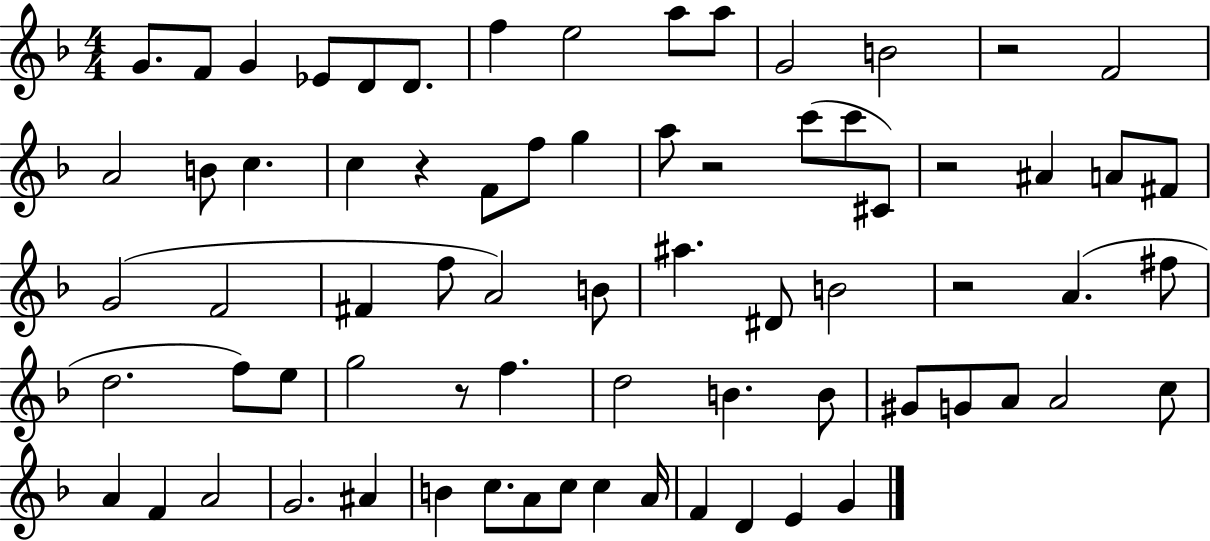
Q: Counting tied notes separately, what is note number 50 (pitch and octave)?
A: A4